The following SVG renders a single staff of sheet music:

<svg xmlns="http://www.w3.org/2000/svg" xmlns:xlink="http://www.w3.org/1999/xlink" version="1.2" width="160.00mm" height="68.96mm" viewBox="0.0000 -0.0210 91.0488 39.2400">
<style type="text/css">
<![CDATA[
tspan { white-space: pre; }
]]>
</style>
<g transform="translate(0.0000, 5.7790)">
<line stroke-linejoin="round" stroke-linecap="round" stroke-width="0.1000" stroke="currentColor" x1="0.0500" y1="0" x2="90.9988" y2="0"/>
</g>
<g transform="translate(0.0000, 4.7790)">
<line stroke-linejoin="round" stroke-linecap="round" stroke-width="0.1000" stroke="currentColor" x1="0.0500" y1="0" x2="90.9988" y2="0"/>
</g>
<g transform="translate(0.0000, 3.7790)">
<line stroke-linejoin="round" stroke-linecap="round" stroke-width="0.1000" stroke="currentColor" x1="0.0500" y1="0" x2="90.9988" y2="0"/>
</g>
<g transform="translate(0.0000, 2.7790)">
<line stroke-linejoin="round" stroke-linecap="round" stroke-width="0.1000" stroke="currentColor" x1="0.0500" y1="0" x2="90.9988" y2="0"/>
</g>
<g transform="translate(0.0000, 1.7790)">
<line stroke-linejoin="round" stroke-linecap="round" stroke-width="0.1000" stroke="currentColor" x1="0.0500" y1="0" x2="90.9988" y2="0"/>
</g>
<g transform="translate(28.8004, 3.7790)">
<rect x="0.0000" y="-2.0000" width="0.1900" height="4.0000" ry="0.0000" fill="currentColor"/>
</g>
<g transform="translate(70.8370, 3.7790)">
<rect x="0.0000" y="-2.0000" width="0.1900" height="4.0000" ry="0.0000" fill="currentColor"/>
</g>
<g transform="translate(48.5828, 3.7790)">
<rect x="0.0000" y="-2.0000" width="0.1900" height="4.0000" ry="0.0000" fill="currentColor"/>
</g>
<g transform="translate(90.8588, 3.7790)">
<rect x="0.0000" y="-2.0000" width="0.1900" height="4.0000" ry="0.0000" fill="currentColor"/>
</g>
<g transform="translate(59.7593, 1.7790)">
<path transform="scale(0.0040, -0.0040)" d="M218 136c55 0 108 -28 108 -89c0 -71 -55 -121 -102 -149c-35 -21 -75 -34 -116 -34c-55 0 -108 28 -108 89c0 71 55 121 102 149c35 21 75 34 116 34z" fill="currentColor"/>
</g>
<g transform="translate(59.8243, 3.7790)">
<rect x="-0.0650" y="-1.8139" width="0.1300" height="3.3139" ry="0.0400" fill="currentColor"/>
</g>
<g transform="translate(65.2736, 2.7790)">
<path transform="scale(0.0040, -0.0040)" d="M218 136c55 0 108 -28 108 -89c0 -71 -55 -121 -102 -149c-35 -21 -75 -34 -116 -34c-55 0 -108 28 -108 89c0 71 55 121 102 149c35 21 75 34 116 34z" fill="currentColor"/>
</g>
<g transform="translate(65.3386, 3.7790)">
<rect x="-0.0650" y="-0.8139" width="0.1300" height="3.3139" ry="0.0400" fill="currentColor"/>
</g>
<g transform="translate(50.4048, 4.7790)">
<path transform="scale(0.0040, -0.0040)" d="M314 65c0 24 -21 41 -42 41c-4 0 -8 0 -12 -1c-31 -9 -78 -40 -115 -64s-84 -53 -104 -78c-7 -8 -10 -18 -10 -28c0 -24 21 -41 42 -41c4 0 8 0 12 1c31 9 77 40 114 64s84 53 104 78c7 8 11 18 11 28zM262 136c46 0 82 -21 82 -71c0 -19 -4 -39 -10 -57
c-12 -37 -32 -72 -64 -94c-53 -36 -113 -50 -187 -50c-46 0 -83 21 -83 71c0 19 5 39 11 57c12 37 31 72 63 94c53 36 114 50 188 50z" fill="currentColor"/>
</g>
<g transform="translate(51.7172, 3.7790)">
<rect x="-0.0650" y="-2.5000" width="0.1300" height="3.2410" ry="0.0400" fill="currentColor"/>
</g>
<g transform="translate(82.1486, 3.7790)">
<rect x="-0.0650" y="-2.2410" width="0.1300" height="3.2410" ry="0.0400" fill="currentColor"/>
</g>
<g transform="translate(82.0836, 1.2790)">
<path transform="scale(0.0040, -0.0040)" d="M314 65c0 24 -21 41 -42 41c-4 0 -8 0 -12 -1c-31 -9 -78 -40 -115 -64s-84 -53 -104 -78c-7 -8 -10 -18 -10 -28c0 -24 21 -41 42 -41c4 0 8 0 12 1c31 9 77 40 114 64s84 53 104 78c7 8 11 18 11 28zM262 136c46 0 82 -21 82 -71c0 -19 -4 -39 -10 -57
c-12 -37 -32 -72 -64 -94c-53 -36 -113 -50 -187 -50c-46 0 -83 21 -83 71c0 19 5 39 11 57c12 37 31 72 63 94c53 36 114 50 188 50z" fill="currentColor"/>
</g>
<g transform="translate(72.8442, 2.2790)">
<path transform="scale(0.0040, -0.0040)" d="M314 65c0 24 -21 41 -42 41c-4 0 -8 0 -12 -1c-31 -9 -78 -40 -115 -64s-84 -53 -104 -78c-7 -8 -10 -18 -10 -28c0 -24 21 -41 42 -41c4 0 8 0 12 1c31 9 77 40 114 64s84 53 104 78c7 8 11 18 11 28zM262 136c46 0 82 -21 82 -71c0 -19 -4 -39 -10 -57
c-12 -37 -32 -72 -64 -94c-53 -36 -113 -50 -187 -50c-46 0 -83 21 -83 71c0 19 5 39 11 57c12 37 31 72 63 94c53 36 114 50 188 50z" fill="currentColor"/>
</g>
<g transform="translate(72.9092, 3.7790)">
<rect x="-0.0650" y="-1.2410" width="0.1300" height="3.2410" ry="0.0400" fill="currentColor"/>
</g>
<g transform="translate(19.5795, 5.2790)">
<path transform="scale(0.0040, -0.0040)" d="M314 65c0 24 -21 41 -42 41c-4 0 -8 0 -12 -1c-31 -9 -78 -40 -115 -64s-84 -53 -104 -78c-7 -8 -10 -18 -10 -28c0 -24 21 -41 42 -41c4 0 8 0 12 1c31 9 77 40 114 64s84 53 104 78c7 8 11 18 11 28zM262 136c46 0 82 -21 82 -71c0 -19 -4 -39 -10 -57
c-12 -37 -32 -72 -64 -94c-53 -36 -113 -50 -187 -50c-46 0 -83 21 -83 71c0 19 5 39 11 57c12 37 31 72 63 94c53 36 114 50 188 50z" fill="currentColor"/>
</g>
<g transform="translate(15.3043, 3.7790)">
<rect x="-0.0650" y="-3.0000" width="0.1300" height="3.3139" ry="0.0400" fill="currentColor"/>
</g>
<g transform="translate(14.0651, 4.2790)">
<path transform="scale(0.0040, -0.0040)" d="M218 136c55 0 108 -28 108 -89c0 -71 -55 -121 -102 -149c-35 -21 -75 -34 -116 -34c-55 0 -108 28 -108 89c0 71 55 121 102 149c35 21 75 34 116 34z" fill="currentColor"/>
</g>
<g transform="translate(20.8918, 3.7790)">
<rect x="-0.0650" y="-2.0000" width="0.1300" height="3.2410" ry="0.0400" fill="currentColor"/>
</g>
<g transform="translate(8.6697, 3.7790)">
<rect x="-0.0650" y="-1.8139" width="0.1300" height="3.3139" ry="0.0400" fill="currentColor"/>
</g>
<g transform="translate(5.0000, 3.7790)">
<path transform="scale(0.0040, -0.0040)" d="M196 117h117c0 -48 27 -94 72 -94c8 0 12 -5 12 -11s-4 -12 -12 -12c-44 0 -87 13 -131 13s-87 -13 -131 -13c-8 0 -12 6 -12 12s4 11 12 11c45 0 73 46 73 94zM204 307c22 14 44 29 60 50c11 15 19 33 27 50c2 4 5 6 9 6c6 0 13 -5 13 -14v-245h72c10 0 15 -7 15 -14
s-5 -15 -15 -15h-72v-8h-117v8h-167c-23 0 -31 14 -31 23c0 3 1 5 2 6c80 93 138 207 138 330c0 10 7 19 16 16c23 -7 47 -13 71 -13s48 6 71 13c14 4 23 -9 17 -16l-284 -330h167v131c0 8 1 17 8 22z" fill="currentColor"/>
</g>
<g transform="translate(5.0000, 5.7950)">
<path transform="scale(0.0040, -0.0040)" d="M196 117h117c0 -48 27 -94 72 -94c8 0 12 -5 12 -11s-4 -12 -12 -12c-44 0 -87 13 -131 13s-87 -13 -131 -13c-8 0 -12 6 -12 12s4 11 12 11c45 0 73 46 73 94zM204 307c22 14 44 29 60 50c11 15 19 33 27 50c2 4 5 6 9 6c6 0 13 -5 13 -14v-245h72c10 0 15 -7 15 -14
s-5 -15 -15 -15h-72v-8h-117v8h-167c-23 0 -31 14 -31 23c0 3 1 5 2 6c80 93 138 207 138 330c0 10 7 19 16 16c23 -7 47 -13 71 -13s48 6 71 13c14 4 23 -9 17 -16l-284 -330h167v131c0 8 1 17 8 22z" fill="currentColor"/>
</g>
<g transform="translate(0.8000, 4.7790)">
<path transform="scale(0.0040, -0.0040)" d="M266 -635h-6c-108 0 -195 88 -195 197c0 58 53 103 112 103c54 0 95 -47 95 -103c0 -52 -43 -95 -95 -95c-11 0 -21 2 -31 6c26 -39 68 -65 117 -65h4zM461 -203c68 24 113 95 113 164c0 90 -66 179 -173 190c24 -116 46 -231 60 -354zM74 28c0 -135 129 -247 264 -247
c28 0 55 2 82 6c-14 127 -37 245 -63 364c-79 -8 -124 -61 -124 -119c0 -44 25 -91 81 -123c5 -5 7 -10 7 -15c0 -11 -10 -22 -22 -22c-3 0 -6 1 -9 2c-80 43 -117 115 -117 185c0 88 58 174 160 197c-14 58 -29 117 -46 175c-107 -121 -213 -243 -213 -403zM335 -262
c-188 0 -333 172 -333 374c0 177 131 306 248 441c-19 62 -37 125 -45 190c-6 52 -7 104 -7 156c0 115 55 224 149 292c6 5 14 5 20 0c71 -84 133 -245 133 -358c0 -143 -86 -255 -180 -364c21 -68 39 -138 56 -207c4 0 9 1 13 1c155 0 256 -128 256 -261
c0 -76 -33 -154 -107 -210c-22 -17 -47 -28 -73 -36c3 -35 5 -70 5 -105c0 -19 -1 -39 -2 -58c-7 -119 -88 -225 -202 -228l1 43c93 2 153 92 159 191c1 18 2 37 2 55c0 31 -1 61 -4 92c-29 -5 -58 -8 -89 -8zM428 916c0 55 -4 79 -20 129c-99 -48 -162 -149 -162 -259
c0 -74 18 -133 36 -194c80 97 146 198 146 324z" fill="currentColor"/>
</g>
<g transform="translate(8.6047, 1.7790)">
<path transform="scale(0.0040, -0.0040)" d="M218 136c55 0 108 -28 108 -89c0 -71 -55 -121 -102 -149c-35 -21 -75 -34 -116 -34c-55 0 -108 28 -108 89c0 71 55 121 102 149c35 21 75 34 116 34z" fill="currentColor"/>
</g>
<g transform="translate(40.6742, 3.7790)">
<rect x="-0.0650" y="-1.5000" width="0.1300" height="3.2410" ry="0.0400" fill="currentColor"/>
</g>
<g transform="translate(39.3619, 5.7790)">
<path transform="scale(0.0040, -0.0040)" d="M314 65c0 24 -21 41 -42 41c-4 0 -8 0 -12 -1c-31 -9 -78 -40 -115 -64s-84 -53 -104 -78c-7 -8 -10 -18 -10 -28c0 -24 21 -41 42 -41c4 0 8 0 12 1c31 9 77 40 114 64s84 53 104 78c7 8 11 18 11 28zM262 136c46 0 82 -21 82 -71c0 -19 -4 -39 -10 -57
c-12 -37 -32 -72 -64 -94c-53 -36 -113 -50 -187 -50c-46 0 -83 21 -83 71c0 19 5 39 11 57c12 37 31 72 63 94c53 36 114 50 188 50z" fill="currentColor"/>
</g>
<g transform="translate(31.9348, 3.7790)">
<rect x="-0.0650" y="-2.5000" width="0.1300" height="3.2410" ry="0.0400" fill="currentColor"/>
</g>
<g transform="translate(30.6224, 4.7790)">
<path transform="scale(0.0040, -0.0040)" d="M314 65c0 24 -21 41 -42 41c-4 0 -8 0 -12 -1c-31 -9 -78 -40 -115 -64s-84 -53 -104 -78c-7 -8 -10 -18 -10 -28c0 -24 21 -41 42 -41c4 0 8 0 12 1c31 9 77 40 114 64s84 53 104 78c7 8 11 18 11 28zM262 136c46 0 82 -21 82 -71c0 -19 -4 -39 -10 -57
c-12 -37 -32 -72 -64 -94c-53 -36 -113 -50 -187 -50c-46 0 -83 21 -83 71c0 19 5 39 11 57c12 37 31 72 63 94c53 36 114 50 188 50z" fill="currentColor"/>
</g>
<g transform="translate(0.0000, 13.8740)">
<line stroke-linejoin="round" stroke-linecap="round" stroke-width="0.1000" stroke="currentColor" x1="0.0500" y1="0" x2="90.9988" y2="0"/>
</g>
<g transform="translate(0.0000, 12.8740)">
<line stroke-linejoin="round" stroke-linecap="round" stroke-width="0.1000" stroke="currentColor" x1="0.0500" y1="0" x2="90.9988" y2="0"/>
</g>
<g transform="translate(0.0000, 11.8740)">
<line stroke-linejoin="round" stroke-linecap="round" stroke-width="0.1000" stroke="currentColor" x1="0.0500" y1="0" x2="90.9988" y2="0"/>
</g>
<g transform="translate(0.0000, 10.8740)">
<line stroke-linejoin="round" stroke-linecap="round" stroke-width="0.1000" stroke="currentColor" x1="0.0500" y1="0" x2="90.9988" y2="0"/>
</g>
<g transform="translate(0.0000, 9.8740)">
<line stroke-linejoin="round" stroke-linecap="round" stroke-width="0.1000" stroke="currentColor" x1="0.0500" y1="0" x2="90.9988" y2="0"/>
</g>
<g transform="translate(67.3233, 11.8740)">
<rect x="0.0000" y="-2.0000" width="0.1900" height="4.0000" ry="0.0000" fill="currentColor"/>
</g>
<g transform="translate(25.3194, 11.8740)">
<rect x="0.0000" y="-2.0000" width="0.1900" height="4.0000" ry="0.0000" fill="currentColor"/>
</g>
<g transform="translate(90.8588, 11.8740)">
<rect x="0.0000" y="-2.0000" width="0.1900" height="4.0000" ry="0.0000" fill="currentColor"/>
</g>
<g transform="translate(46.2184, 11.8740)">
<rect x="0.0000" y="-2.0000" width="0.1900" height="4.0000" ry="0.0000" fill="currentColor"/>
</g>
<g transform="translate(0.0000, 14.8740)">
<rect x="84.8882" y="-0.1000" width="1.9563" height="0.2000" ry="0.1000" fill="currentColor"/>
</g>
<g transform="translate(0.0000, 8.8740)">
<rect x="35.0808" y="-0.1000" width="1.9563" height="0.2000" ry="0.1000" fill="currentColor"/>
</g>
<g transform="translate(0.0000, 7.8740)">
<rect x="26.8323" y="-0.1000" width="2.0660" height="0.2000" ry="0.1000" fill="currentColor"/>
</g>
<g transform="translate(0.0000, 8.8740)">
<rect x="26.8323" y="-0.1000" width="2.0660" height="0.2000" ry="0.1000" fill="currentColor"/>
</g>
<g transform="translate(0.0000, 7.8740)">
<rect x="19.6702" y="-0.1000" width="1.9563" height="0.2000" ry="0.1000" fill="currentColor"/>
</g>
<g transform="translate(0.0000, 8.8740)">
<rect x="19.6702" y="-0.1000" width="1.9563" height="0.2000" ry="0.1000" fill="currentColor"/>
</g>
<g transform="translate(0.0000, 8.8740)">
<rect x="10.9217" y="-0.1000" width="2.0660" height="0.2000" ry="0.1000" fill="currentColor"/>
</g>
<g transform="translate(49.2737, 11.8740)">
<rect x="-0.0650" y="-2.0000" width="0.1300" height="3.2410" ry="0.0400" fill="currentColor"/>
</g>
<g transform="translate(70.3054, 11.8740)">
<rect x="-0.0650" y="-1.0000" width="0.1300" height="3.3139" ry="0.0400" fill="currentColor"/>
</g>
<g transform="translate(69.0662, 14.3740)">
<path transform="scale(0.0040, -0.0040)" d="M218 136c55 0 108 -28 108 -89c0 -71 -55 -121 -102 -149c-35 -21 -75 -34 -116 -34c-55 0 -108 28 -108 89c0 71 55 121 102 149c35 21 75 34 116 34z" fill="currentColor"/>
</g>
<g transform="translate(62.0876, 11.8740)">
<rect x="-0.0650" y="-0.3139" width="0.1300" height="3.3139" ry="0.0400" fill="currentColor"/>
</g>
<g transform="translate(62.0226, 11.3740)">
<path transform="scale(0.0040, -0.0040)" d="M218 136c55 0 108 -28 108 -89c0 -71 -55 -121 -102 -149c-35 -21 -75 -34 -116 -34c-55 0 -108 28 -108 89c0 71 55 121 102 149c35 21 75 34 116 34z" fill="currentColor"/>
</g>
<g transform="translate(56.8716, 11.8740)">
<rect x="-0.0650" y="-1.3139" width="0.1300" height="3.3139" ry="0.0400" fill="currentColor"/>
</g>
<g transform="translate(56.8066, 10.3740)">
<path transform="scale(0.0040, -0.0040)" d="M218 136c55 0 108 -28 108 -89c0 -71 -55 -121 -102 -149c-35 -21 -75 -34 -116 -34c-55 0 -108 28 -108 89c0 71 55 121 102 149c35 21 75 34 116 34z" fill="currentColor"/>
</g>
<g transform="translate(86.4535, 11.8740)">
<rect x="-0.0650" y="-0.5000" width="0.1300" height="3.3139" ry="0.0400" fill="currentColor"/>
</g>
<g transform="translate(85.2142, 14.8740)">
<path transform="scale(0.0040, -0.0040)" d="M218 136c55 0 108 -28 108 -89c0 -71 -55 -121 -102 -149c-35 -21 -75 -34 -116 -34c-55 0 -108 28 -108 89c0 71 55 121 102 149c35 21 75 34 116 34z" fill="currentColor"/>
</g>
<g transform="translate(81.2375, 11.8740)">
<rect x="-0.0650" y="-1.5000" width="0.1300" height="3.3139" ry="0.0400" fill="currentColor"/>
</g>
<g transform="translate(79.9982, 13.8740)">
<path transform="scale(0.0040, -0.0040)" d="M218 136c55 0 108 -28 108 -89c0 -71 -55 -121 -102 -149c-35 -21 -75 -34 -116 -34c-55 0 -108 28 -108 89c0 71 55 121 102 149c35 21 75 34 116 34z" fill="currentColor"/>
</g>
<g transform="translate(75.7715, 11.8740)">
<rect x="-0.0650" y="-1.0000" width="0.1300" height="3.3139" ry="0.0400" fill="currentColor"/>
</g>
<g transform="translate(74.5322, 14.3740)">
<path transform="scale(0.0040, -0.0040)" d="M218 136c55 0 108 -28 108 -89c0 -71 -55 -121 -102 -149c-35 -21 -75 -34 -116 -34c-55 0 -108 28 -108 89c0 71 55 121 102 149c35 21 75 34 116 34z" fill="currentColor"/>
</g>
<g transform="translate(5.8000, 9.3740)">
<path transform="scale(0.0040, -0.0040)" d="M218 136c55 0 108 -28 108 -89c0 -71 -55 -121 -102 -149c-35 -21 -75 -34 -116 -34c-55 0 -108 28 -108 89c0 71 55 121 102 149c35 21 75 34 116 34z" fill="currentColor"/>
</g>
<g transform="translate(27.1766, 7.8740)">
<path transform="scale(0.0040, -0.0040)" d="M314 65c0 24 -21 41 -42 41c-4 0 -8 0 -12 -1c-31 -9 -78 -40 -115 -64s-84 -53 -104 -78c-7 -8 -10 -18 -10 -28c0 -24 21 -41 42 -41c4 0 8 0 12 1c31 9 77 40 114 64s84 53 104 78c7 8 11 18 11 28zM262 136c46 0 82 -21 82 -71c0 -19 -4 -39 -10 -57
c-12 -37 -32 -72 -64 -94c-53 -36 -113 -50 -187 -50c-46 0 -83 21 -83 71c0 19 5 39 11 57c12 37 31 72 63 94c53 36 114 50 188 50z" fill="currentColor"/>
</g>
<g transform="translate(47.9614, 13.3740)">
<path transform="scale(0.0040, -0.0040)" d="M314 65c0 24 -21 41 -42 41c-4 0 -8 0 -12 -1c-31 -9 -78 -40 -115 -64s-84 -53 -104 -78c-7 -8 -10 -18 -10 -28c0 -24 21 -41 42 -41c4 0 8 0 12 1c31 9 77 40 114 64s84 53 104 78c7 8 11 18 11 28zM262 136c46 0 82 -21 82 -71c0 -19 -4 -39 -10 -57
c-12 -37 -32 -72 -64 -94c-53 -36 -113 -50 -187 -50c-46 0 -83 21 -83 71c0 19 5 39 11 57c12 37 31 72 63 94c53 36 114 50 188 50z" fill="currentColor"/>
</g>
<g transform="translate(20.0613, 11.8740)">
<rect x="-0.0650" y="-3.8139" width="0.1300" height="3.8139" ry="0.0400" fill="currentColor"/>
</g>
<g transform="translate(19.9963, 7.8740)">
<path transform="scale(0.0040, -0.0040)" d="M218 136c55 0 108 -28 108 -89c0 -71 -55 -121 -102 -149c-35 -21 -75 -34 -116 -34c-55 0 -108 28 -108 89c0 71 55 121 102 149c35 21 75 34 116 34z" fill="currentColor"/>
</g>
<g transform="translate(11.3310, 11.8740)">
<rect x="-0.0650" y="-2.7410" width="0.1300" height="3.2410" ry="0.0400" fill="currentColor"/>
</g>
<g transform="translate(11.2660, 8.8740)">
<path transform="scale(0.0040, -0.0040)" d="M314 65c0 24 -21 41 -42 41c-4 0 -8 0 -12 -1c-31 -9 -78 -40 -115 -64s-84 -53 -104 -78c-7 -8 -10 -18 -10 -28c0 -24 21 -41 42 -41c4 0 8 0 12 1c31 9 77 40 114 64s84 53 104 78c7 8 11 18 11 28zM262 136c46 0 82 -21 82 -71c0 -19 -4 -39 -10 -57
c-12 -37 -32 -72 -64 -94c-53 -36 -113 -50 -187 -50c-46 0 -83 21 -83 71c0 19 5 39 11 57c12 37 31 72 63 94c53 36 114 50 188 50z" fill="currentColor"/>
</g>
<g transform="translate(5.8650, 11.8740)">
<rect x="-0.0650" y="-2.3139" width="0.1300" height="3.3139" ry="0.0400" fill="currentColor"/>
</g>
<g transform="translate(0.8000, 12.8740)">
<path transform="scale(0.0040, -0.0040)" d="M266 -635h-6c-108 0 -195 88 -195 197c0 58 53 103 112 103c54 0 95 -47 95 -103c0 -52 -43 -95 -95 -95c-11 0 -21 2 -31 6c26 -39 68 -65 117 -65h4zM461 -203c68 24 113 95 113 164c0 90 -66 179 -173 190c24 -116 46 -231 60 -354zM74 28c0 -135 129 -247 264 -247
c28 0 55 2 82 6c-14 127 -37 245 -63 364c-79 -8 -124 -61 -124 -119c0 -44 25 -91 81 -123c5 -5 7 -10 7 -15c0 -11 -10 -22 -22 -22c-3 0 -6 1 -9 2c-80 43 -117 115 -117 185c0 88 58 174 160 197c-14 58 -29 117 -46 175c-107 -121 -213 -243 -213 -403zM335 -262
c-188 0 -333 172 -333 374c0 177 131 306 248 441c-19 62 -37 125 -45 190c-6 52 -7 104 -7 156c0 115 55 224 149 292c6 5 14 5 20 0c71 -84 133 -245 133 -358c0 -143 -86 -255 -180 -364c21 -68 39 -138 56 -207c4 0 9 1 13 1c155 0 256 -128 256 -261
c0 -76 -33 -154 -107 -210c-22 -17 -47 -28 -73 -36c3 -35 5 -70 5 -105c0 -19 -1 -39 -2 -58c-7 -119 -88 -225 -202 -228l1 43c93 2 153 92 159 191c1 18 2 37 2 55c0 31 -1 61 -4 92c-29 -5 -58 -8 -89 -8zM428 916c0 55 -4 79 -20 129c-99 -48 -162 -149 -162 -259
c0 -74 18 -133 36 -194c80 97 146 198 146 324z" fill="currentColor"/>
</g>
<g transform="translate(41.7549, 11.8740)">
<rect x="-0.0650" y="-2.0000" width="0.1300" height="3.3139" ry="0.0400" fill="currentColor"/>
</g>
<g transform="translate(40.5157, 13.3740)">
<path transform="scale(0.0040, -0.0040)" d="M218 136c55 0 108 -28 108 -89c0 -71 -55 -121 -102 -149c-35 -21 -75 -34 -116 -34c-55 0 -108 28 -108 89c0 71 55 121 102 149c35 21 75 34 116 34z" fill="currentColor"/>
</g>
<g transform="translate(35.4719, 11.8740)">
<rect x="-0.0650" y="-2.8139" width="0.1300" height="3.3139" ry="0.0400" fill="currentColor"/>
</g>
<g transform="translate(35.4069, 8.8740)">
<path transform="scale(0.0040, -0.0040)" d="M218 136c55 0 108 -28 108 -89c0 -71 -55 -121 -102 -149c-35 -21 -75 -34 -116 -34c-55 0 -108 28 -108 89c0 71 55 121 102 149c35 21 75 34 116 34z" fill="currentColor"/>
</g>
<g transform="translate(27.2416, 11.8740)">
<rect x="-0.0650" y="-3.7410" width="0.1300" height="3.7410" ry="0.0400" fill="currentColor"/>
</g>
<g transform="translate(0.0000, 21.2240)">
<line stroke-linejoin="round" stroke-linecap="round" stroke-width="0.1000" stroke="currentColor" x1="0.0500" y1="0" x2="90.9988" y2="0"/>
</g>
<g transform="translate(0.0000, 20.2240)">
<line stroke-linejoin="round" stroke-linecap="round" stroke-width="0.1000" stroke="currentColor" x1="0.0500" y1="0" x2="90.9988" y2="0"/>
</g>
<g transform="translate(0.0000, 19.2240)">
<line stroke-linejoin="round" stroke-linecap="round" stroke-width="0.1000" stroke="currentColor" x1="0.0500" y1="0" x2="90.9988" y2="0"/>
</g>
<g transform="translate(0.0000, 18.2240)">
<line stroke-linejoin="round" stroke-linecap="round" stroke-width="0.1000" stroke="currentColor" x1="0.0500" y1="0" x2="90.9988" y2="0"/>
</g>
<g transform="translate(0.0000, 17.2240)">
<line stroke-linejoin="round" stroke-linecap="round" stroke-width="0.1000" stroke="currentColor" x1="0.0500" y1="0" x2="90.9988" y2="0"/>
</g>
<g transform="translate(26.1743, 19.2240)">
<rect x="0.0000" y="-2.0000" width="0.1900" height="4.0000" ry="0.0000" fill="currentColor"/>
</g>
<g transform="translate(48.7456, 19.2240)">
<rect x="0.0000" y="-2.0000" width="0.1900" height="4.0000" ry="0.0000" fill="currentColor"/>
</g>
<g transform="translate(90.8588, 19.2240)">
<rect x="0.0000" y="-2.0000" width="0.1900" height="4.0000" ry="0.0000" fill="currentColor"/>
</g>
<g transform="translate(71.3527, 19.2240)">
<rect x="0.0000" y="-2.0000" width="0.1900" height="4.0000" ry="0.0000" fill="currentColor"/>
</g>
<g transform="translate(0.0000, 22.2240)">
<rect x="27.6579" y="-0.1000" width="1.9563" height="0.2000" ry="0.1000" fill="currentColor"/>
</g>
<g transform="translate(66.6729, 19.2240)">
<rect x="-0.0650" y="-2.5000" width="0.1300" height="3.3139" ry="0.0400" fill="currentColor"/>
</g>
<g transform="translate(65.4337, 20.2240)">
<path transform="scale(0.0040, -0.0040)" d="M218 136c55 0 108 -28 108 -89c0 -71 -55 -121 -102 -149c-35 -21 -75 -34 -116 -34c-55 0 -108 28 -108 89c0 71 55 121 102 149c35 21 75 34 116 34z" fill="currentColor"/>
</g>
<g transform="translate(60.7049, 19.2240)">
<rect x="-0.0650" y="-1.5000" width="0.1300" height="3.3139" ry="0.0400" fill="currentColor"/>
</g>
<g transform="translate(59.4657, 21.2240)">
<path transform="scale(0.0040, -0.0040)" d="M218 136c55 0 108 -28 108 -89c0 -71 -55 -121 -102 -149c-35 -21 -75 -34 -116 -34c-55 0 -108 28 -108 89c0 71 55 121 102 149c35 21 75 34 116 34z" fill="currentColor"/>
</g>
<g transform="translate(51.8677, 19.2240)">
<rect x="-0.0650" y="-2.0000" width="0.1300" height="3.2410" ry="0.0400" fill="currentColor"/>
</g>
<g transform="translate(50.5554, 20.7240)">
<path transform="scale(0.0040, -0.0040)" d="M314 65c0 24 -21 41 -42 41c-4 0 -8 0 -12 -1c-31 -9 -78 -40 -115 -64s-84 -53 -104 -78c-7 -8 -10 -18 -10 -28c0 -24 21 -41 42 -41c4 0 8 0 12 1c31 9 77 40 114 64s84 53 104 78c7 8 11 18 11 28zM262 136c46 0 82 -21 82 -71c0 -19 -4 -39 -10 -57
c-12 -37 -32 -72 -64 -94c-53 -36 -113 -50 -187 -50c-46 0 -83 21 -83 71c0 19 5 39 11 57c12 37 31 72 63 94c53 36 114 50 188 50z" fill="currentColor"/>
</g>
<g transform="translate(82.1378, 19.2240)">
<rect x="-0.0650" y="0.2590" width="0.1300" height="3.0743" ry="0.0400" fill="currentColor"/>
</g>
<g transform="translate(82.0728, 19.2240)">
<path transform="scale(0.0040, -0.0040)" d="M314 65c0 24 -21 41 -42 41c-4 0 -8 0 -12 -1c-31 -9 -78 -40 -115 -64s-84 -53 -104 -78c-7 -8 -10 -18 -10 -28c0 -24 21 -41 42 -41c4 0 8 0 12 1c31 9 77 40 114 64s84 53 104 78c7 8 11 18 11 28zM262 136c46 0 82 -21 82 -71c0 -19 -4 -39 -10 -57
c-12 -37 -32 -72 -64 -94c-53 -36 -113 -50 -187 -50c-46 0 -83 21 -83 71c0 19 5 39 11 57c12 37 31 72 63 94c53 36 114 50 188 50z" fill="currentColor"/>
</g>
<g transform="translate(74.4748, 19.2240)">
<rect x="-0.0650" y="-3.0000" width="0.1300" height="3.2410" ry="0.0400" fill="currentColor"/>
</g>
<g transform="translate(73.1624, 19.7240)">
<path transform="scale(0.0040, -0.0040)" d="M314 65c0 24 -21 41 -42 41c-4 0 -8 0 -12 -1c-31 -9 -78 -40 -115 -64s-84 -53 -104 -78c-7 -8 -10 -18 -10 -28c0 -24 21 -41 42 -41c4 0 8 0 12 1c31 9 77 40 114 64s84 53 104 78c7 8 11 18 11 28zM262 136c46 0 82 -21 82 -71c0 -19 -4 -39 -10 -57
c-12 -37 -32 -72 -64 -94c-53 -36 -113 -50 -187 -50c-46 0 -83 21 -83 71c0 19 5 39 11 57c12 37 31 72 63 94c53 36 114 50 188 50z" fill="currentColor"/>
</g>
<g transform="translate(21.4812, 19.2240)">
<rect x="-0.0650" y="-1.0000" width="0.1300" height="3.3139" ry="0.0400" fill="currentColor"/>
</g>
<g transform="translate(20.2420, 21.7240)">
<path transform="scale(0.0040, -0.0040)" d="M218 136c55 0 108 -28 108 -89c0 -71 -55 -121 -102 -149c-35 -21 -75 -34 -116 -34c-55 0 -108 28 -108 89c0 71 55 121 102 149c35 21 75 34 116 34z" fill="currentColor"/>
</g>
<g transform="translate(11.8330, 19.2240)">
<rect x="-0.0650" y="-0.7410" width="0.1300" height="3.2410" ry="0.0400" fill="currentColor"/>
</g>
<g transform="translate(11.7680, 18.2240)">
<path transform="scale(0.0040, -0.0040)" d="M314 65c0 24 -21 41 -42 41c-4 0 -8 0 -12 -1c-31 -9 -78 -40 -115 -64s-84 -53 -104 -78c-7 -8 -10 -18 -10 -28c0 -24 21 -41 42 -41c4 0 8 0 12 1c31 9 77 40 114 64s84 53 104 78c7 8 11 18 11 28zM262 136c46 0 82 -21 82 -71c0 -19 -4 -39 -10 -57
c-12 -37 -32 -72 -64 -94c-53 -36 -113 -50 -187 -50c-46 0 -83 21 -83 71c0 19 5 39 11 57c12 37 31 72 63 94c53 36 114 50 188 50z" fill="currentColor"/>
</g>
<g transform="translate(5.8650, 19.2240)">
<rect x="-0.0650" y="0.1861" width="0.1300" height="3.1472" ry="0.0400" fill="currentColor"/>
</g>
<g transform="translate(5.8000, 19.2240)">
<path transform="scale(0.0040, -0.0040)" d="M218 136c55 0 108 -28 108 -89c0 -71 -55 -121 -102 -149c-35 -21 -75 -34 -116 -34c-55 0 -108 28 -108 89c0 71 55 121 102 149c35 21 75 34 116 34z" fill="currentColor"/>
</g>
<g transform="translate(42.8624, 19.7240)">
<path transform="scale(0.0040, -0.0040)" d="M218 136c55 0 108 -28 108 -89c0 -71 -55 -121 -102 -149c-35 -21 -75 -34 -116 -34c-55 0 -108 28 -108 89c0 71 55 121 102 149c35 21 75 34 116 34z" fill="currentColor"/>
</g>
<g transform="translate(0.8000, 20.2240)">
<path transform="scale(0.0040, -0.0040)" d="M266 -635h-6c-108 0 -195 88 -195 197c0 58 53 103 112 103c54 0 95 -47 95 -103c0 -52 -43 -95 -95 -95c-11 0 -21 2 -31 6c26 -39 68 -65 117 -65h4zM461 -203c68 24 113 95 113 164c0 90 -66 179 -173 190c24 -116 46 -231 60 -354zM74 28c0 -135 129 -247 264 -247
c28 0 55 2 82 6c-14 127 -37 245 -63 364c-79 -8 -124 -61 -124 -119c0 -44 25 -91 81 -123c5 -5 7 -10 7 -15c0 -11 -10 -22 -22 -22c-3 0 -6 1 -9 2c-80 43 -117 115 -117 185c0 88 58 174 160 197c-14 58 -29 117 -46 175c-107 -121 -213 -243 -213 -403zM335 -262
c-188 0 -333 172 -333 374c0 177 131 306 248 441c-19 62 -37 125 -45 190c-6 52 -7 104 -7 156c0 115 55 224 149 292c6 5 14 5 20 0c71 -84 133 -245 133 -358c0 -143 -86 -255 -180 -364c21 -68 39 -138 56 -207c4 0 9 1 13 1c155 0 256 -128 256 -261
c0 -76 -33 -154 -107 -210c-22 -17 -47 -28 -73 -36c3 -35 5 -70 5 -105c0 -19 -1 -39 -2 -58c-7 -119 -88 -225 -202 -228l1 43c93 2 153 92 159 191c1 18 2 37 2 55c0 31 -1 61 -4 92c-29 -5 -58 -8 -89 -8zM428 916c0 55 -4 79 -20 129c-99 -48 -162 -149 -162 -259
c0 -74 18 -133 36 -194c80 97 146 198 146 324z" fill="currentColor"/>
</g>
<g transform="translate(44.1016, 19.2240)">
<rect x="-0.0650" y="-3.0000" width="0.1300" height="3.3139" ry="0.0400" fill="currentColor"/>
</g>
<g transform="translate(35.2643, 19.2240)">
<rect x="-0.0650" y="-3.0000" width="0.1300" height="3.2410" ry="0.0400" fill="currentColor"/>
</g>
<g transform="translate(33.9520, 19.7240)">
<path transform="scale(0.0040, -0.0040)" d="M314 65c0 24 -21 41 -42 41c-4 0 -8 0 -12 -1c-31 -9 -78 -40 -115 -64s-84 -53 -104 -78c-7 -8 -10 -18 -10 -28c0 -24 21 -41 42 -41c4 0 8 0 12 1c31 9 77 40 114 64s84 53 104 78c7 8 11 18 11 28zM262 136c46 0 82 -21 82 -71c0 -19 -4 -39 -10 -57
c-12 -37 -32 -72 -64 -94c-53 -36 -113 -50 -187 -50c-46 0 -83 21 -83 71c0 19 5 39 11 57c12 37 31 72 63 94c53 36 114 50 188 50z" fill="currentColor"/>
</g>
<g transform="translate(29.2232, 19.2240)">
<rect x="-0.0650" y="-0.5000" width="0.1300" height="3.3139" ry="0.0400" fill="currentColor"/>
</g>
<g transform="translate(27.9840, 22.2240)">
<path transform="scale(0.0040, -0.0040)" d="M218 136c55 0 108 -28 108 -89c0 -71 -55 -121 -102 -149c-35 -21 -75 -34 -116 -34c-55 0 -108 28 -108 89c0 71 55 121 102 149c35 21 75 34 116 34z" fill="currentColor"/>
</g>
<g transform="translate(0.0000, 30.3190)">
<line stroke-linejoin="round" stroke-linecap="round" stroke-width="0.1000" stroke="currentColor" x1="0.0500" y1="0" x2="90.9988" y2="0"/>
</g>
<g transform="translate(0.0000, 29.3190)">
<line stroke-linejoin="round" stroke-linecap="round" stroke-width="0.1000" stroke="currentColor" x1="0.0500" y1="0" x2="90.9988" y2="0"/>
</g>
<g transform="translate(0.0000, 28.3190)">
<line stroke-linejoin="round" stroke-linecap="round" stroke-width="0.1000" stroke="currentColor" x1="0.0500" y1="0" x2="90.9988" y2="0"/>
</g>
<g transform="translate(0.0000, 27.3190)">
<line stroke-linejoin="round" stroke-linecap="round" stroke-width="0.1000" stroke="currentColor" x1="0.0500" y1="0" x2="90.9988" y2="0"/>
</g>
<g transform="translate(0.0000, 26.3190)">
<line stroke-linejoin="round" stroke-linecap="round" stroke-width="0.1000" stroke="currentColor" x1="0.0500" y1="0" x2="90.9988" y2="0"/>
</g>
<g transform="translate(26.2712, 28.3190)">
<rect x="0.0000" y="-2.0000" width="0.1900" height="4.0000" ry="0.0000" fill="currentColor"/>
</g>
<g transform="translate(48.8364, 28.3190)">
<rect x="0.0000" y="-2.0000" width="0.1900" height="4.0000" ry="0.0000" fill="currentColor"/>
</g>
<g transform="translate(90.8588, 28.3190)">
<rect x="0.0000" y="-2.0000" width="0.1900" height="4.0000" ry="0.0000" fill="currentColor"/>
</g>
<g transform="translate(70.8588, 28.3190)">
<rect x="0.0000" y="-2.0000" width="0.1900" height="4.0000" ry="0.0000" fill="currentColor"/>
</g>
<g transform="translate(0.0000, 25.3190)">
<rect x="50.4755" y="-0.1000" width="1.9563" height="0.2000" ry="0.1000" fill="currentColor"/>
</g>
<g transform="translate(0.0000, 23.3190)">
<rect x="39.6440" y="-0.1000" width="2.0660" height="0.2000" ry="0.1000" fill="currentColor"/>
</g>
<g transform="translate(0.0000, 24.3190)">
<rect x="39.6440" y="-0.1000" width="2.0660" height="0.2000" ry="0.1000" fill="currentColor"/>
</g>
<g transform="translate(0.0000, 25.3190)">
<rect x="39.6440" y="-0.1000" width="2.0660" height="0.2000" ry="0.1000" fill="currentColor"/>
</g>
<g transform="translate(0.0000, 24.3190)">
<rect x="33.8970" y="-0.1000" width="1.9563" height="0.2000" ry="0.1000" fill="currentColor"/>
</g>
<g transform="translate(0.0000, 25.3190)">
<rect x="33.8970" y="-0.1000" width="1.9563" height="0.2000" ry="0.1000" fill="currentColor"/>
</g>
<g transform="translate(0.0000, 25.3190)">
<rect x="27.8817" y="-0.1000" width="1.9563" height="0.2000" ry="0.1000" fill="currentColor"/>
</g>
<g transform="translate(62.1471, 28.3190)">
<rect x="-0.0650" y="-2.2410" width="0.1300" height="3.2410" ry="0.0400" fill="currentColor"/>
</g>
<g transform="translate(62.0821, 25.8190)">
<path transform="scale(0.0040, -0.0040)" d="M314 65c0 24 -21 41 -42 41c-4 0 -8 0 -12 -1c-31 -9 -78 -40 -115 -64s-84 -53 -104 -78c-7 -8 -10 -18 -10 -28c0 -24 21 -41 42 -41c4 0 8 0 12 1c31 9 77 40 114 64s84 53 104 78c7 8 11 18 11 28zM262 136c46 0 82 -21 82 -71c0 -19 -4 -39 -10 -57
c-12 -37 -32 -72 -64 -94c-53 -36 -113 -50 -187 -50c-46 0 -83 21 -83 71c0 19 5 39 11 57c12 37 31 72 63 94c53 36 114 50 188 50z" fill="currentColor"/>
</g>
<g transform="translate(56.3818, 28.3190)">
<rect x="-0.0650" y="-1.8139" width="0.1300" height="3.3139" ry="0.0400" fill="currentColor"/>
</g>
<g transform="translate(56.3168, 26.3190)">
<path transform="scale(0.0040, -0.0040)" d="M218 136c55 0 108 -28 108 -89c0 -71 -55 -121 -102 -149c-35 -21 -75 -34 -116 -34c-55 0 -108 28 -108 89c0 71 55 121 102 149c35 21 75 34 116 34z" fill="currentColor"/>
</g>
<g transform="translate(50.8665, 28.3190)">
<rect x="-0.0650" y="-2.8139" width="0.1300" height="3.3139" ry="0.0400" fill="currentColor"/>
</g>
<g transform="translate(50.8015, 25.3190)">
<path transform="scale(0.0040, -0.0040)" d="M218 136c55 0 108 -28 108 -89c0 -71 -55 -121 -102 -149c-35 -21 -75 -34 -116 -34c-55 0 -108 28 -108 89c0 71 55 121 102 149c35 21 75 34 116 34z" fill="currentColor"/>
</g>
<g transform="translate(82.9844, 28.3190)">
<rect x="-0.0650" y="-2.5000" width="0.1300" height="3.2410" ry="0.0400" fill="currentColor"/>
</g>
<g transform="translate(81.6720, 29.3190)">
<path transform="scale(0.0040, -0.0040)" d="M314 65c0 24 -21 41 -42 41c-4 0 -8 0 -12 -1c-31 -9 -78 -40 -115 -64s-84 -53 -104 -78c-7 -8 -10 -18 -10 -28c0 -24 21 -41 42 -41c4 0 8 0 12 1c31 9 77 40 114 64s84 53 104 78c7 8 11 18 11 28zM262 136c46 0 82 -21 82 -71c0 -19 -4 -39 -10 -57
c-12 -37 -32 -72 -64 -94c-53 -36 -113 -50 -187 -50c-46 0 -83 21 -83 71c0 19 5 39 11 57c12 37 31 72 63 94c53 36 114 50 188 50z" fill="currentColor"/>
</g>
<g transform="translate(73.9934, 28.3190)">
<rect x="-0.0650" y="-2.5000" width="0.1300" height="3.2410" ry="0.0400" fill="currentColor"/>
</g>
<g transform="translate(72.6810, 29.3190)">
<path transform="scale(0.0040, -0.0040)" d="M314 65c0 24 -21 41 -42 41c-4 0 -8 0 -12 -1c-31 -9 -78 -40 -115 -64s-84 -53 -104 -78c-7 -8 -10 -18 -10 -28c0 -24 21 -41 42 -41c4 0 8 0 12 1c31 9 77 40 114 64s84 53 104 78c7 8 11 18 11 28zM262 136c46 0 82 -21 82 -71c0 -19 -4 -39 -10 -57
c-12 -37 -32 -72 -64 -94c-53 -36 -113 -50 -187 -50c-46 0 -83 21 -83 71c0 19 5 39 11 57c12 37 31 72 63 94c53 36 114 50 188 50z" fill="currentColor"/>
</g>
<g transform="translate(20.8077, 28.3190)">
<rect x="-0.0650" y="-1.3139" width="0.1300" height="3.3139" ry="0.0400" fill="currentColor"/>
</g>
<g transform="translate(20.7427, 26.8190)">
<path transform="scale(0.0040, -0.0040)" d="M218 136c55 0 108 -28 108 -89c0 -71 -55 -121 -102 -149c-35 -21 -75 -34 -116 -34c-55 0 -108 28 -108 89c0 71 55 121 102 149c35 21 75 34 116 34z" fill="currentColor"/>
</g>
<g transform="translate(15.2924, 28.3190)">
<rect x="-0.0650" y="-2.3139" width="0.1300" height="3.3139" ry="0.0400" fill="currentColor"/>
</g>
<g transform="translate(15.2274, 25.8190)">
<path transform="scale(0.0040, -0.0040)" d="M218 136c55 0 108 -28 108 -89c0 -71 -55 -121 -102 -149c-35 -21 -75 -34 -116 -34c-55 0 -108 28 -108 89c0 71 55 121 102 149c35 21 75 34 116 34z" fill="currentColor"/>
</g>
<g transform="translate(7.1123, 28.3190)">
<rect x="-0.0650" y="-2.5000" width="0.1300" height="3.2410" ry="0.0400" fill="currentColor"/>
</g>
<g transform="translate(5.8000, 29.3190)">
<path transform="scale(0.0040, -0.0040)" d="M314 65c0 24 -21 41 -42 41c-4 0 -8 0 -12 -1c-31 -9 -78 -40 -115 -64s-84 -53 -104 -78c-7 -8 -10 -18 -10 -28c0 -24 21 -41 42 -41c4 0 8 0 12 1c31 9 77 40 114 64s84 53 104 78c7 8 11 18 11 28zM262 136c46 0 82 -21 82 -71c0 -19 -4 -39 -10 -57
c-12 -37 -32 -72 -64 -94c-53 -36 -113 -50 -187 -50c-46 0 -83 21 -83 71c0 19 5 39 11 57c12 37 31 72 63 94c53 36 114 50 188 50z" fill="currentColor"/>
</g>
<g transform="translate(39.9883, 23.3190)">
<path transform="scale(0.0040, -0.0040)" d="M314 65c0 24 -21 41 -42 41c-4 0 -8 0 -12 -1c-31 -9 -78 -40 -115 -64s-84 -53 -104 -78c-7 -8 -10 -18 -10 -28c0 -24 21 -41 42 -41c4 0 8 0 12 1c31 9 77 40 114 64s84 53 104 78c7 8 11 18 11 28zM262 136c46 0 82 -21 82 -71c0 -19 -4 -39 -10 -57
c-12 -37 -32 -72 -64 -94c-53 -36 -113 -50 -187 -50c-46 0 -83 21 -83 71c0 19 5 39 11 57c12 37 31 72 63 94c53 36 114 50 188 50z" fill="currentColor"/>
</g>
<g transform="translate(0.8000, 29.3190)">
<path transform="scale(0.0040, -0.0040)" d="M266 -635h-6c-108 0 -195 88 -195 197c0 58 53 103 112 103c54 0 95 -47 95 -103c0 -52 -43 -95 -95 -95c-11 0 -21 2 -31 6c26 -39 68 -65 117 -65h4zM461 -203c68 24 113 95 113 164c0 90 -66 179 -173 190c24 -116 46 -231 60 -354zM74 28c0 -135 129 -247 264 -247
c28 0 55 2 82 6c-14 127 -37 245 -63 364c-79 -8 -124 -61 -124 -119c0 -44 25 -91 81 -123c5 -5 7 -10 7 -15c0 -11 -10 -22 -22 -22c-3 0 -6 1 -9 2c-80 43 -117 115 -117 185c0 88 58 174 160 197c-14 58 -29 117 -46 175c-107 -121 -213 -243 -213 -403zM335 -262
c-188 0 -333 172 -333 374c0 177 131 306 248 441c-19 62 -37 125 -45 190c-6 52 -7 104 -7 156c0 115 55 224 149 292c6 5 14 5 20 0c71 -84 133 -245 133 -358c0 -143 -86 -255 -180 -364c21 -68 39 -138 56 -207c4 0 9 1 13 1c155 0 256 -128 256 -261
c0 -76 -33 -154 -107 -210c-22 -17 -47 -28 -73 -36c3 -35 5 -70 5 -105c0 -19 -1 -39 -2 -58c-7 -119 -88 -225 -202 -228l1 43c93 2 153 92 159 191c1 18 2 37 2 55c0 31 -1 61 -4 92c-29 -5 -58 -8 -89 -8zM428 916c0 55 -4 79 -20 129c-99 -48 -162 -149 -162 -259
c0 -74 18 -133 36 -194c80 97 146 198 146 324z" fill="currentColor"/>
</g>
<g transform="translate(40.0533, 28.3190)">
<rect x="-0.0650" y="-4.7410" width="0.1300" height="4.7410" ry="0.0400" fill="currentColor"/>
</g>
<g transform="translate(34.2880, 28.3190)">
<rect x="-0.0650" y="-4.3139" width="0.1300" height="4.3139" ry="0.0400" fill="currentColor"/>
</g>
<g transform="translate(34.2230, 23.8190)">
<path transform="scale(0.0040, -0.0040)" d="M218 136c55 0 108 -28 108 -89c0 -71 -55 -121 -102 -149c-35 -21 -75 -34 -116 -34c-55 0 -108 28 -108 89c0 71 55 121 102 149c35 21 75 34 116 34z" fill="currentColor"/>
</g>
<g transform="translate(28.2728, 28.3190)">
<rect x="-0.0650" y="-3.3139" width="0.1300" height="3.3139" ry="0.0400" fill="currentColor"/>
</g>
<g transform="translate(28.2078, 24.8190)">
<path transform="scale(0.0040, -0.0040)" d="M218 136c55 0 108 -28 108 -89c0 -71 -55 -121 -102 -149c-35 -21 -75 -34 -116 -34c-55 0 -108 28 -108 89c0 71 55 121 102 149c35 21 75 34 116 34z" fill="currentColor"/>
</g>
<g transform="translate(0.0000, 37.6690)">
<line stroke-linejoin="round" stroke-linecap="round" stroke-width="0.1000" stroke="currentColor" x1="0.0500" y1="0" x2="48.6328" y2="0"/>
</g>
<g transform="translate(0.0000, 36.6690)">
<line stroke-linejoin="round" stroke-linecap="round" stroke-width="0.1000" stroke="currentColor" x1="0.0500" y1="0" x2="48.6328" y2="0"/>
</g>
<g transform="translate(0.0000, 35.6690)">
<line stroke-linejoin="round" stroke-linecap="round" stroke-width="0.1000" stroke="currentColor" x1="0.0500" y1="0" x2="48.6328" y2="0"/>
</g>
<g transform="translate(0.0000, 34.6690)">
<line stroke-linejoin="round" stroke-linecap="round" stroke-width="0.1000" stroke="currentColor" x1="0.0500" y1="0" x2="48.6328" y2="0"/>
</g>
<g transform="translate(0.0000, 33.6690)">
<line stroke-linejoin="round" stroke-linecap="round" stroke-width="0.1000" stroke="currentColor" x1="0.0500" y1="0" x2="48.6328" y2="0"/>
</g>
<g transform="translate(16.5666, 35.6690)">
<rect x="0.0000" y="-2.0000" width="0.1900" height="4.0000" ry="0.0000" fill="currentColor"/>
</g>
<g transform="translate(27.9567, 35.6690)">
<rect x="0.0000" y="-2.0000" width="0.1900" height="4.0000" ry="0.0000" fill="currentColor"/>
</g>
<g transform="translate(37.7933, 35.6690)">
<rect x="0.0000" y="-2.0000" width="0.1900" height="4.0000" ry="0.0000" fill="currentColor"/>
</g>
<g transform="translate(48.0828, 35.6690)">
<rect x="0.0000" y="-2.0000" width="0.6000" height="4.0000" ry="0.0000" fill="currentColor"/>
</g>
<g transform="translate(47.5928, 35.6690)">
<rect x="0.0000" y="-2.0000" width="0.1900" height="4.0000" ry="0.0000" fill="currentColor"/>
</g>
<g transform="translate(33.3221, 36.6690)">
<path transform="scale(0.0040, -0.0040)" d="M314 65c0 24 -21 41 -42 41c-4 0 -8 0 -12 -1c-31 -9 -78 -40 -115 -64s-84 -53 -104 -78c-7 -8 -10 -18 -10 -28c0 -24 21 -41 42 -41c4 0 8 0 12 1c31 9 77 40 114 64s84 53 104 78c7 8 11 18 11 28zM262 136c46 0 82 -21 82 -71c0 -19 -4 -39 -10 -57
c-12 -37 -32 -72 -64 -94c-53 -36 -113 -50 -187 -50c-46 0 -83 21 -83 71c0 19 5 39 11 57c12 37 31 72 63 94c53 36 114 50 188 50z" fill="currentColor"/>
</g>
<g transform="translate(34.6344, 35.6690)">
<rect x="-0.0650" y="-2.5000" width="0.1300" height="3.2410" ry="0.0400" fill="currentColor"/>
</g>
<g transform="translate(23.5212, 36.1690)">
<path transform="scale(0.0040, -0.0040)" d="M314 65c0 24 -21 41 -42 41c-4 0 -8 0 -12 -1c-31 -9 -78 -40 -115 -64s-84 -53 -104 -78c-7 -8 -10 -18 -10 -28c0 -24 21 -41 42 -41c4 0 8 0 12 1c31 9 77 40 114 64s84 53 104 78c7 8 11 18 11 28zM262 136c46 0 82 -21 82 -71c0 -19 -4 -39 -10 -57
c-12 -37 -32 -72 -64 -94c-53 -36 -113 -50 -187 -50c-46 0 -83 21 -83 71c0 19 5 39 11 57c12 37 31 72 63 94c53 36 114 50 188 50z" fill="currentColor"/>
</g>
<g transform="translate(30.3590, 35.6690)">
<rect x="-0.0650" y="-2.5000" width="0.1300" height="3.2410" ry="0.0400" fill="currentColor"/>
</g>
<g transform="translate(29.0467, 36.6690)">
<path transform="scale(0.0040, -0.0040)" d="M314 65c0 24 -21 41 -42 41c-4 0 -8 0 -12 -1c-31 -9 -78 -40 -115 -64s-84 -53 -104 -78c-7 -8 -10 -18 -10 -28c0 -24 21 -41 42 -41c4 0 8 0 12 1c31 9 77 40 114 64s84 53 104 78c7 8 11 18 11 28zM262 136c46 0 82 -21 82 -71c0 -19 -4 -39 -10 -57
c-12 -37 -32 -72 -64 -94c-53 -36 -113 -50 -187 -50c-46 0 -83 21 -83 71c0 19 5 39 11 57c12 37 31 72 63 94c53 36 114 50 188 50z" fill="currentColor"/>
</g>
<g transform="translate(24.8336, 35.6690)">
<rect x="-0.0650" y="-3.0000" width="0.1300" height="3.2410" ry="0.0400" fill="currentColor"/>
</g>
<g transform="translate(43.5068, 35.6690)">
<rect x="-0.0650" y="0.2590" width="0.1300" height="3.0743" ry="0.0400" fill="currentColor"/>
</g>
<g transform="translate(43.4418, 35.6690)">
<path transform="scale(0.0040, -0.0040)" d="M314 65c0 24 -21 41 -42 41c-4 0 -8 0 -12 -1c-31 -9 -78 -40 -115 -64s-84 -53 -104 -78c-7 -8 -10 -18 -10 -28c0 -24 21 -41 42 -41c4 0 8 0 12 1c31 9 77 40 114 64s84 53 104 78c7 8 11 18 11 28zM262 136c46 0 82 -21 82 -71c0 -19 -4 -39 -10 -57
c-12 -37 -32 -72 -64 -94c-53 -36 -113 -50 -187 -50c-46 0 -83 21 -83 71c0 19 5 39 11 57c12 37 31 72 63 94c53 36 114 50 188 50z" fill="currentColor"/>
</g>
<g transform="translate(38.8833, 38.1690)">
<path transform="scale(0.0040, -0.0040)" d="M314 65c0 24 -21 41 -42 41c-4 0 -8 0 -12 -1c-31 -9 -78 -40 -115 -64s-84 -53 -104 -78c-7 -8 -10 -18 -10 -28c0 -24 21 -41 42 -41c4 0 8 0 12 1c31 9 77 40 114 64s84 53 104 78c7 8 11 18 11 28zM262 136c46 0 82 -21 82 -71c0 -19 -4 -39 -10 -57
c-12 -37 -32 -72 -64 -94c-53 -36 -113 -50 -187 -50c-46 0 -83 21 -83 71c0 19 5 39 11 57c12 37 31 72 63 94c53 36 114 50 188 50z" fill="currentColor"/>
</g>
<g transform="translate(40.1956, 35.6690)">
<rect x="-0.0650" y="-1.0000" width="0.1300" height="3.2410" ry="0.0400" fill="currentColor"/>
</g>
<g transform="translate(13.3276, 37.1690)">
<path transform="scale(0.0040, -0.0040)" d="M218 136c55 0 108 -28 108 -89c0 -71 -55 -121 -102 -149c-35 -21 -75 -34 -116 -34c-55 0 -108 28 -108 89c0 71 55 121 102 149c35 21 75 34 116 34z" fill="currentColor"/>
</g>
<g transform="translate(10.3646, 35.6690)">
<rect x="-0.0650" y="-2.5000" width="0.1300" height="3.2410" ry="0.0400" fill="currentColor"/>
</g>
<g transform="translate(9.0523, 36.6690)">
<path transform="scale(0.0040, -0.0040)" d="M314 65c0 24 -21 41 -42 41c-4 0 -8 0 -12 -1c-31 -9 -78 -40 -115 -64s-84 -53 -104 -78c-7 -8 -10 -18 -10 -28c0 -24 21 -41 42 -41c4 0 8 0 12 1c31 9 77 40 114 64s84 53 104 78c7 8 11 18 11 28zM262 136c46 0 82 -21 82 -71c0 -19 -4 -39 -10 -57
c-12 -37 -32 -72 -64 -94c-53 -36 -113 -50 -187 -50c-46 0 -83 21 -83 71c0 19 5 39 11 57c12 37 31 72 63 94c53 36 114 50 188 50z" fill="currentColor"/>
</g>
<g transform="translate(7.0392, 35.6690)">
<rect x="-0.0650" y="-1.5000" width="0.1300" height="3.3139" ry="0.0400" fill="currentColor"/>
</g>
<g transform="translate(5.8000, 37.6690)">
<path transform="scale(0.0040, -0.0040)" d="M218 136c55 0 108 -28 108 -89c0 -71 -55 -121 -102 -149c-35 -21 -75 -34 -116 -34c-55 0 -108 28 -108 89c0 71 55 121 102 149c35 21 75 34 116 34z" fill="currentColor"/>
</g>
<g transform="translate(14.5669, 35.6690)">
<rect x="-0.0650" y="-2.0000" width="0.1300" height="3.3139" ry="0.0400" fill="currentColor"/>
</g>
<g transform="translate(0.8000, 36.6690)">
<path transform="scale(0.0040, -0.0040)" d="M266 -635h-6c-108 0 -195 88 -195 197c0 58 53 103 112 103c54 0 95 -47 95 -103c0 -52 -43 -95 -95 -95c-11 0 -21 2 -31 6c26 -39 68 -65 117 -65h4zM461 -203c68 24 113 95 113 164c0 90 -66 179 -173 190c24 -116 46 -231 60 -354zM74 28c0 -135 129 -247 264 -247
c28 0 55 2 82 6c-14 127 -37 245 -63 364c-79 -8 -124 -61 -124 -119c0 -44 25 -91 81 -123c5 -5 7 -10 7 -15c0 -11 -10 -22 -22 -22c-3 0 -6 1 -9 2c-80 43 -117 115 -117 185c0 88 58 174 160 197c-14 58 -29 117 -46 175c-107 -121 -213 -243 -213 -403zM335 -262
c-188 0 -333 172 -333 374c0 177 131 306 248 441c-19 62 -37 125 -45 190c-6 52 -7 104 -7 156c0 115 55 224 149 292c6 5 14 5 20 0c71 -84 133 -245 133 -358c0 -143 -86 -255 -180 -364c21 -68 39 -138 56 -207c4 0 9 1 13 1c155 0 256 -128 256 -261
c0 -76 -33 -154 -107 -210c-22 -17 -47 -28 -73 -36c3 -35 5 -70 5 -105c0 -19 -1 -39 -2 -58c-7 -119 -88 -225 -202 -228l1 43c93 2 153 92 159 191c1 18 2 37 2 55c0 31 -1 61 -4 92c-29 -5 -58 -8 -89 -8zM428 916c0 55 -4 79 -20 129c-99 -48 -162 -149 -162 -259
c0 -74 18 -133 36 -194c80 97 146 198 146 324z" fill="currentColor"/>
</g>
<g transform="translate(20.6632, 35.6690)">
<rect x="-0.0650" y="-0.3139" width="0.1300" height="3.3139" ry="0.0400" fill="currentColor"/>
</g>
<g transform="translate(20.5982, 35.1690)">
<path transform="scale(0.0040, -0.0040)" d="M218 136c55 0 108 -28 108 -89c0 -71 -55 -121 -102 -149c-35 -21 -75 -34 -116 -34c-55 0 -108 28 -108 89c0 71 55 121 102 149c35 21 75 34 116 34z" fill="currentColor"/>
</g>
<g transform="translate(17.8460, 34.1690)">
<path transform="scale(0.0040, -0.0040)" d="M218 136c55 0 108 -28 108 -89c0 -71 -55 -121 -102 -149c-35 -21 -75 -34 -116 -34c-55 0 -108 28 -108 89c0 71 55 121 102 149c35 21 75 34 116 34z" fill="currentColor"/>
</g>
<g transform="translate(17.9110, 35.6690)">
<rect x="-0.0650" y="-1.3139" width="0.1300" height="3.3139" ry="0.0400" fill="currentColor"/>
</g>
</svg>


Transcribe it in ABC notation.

X:1
T:
M:4/4
L:1/8
K:C
f2 A2 F4 | G4 E4 | G4 f2 d2 | e4 g4 |
g2 a4 c'2 | c'4 a2 F2 | F4 e2 c2 | D2 D2 E2 C2 |
B2 d4 D2 | C2 A4 A2 | F4 E2 G2 | A4 B4 |
G4 g2 e2 | b2 d'2 e'4 | a2 f2 g4 | G4 G4 |
E2 G4 F2 | e2 c2 A4 | G4 G4 | D4 B4 |]